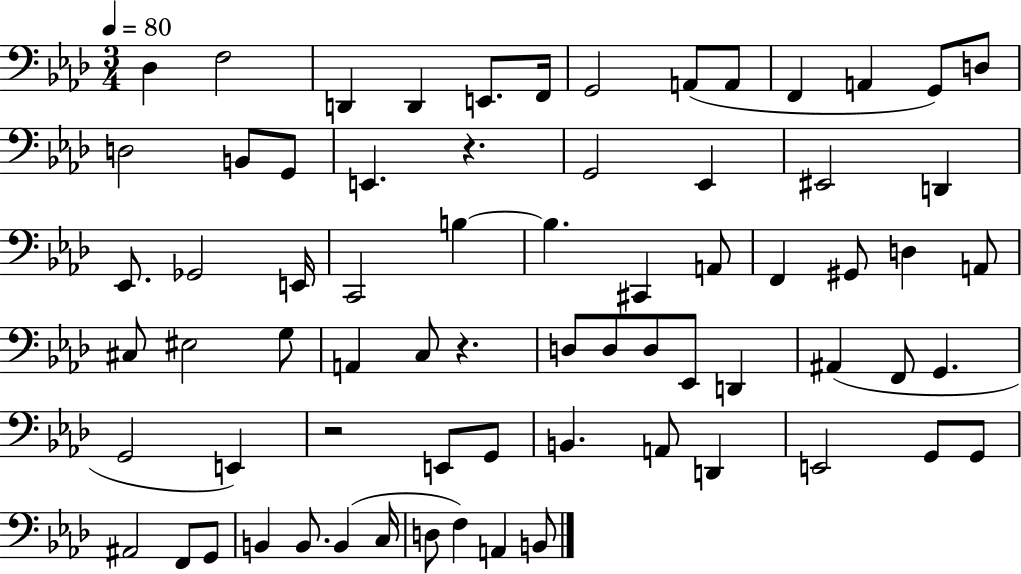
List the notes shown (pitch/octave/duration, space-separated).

Db3/q F3/h D2/q D2/q E2/e. F2/s G2/h A2/e A2/e F2/q A2/q G2/e D3/e D3/h B2/e G2/e E2/q. R/q. G2/h Eb2/q E#2/h D2/q Eb2/e. Gb2/h E2/s C2/h B3/q B3/q. C#2/q A2/e F2/q G#2/e D3/q A2/e C#3/e E#3/h G3/e A2/q C3/e R/q. D3/e D3/e D3/e Eb2/e D2/q A#2/q F2/e G2/q. G2/h E2/q R/h E2/e G2/e B2/q. A2/e D2/q E2/h G2/e G2/e A#2/h F2/e G2/e B2/q B2/e. B2/q C3/s D3/e F3/q A2/q B2/e